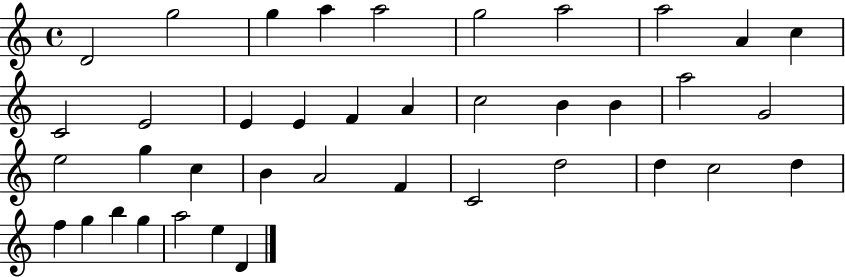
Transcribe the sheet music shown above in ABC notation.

X:1
T:
M:C
L:1/8
K:C
D4 g4 | g2 a2 a4 | g4 a4 | a4 A2 c2 |
C4 E4 | E2 E2 F2 A2 | c4 B2 B2 | a4 G4 |
e4 g2 c2 | B2 A4 F2 | C4 d4 | d2 c4 d2 |
f2 g2 b2 g2 | a4 e2 D2 |]